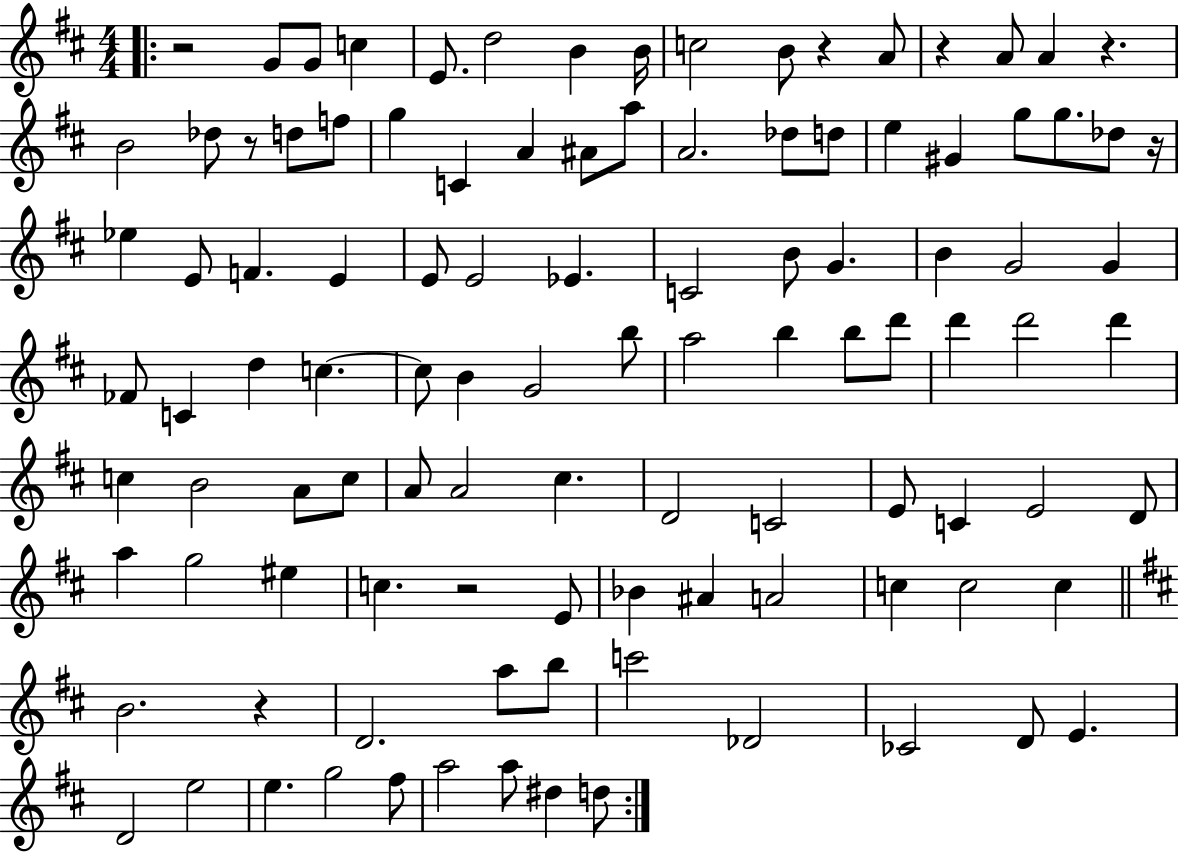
{
  \clef treble
  \numericTimeSignature
  \time 4/4
  \key d \major
  \repeat volta 2 { \bar ".|:" r2 g'8 g'8 c''4 | e'8. d''2 b'4 b'16 | c''2 b'8 r4 a'8 | r4 a'8 a'4 r4. | \break b'2 des''8 r8 d''8 f''8 | g''4 c'4 a'4 ais'8 a''8 | a'2. des''8 d''8 | e''4 gis'4 g''8 g''8. des''8 r16 | \break ees''4 e'8 f'4. e'4 | e'8 e'2 ees'4. | c'2 b'8 g'4. | b'4 g'2 g'4 | \break fes'8 c'4 d''4 c''4.~ | c''8 b'4 g'2 b''8 | a''2 b''4 b''8 d'''8 | d'''4 d'''2 d'''4 | \break c''4 b'2 a'8 c''8 | a'8 a'2 cis''4. | d'2 c'2 | e'8 c'4 e'2 d'8 | \break a''4 g''2 eis''4 | c''4. r2 e'8 | bes'4 ais'4 a'2 | c''4 c''2 c''4 | \break \bar "||" \break \key d \major b'2. r4 | d'2. a''8 b''8 | c'''2 des'2 | ces'2 d'8 e'4. | \break d'2 e''2 | e''4. g''2 fis''8 | a''2 a''8 dis''4 d''8 | }
}